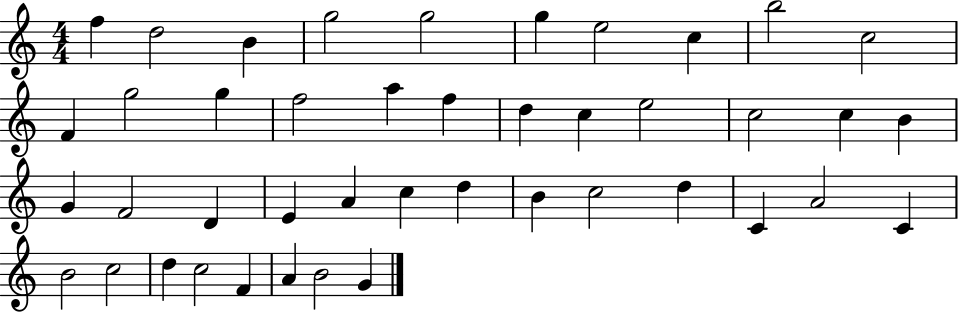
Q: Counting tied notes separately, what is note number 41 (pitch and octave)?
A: A4